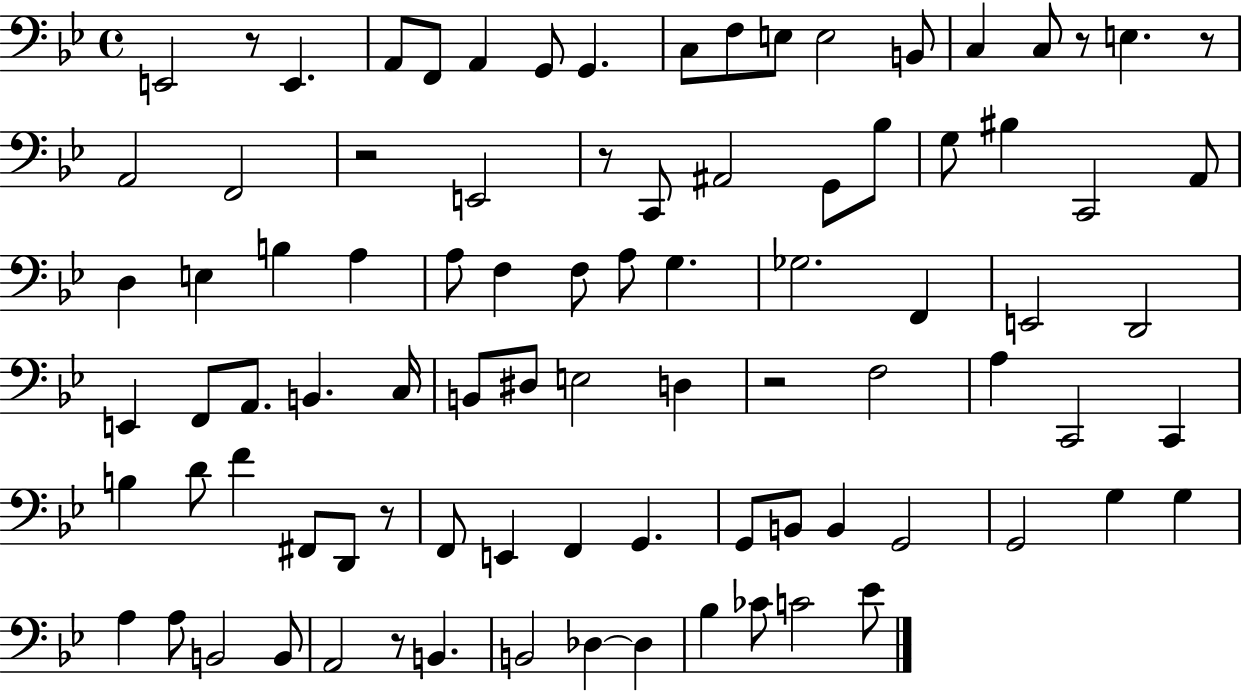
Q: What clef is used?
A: bass